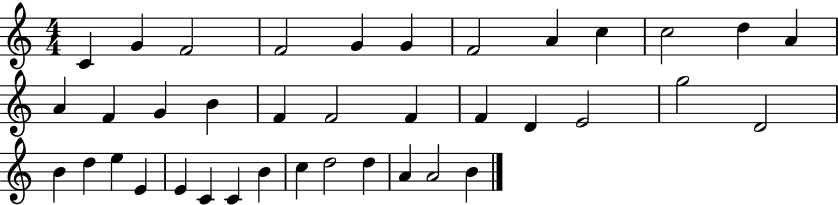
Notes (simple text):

C4/q G4/q F4/h F4/h G4/q G4/q F4/h A4/q C5/q C5/h D5/q A4/q A4/q F4/q G4/q B4/q F4/q F4/h F4/q F4/q D4/q E4/h G5/h D4/h B4/q D5/q E5/q E4/q E4/q C4/q C4/q B4/q C5/q D5/h D5/q A4/q A4/h B4/q